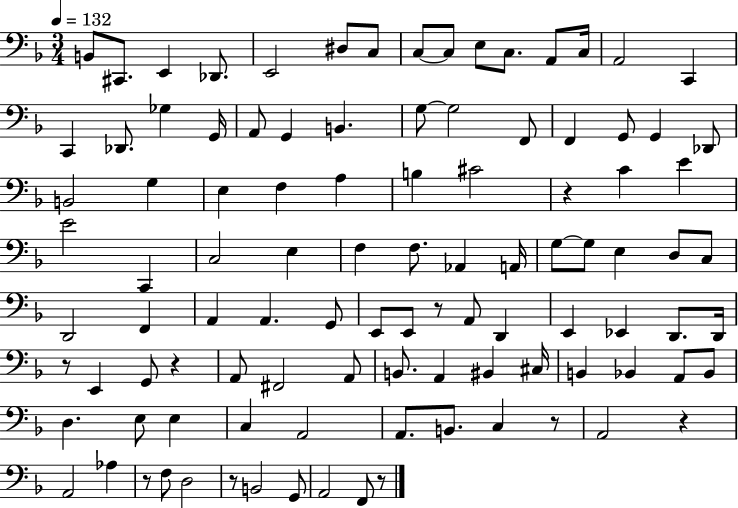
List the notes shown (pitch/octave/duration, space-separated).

B2/e C#2/e. E2/q Db2/e. E2/h D#3/e C3/e C3/e C3/e E3/e C3/e. A2/e C3/s A2/h C2/q C2/q Db2/e. Gb3/q G2/s A2/e G2/q B2/q. G3/e G3/h F2/e F2/q G2/e G2/q Db2/e B2/h G3/q E3/q F3/q A3/q B3/q C#4/h R/q C4/q E4/q E4/h C2/q C3/h E3/q F3/q F3/e. Ab2/q A2/s G3/e G3/e E3/q D3/e C3/e D2/h F2/q A2/q A2/q. G2/e E2/e E2/e R/e A2/e D2/q E2/q Eb2/q D2/e. D2/s R/e E2/q G2/e R/q A2/e F#2/h A2/e B2/e. A2/q B#2/q C#3/s B2/q Bb2/q A2/e Bb2/e D3/q. E3/e E3/q C3/q A2/h A2/e. B2/e. C3/q R/e A2/h R/q A2/h Ab3/q R/e F3/e D3/h R/e B2/h G2/e A2/h F2/e R/e